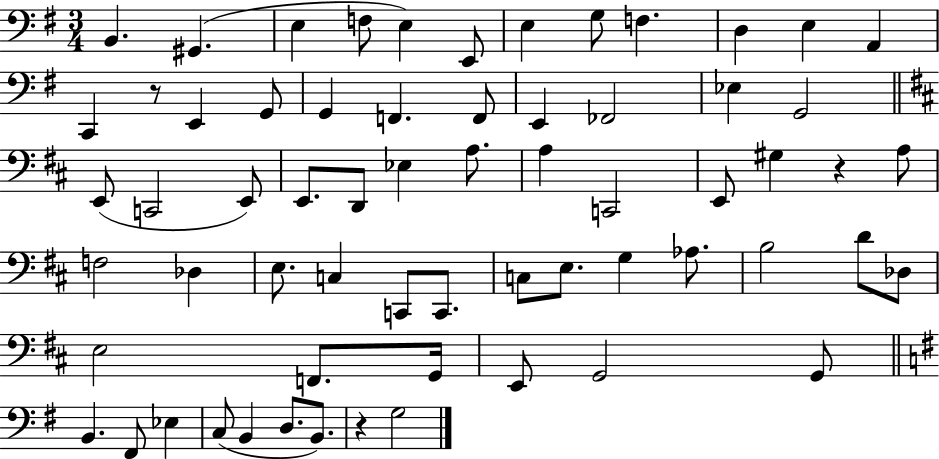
{
  \clef bass
  \numericTimeSignature
  \time 3/4
  \key g \major
  b,4. gis,4.( | e4 f8 e4) e,8 | e4 g8 f4. | d4 e4 a,4 | \break c,4 r8 e,4 g,8 | g,4 f,4. f,8 | e,4 fes,2 | ees4 g,2 | \break \bar "||" \break \key b \minor e,8( c,2 e,8) | e,8. d,8 ees4 a8. | a4 c,2 | e,8 gis4 r4 a8 | \break f2 des4 | e8. c4 c,8 c,8. | c8 e8. g4 aes8. | b2 d'8 des8 | \break e2 f,8. g,16 | e,8 g,2 g,8 | \bar "||" \break \key e \minor b,4. fis,8 ees4 | c8( b,4 d8. b,8.) | r4 g2 | \bar "|."
}